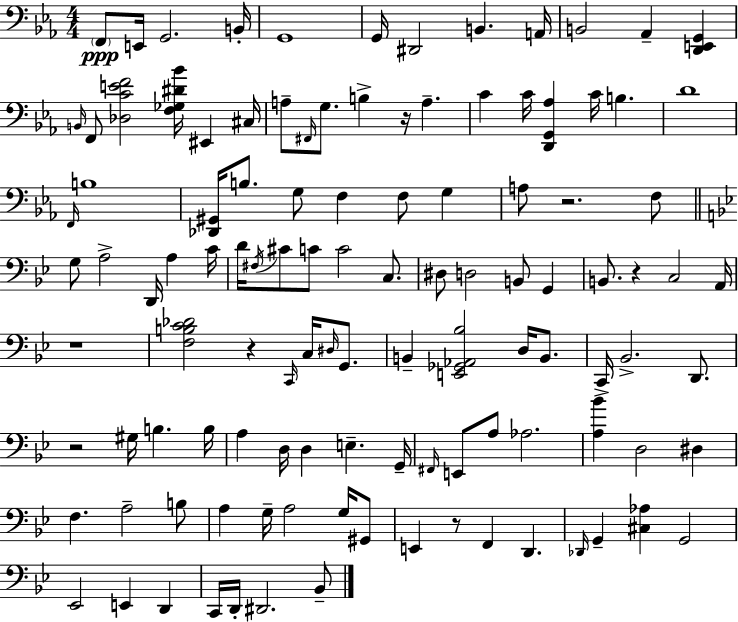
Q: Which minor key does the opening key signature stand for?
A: C minor